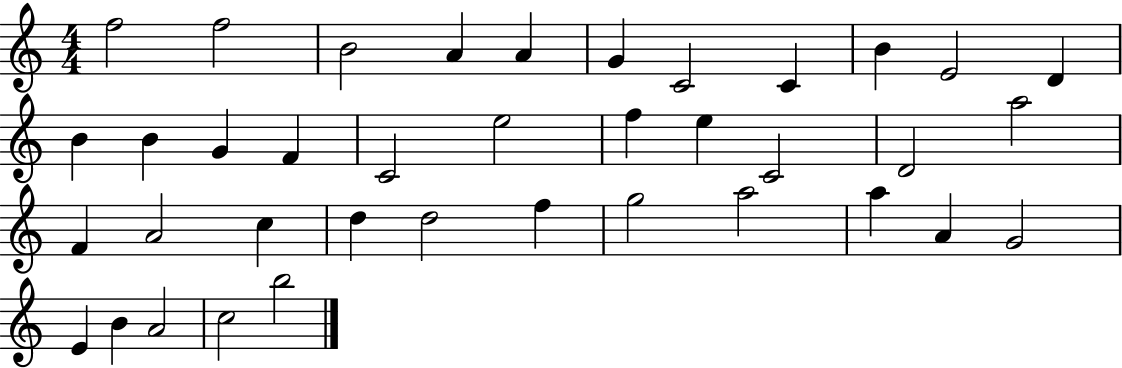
F5/h F5/h B4/h A4/q A4/q G4/q C4/h C4/q B4/q E4/h D4/q B4/q B4/q G4/q F4/q C4/h E5/h F5/q E5/q C4/h D4/h A5/h F4/q A4/h C5/q D5/q D5/h F5/q G5/h A5/h A5/q A4/q G4/h E4/q B4/q A4/h C5/h B5/h